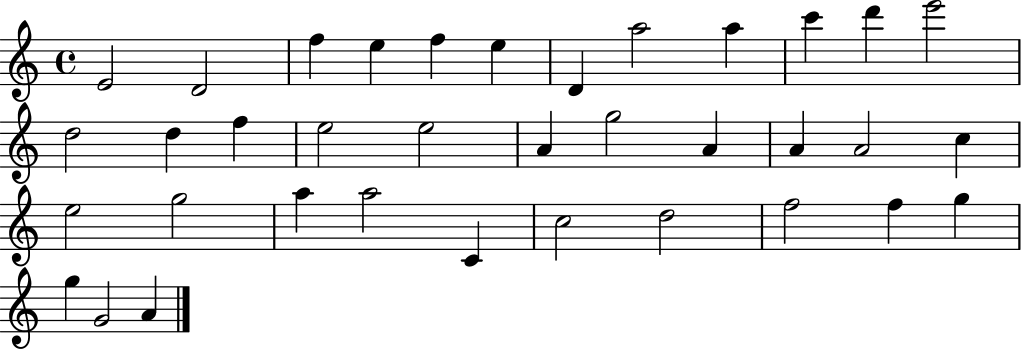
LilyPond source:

{
  \clef treble
  \time 4/4
  \defaultTimeSignature
  \key c \major
  e'2 d'2 | f''4 e''4 f''4 e''4 | d'4 a''2 a''4 | c'''4 d'''4 e'''2 | \break d''2 d''4 f''4 | e''2 e''2 | a'4 g''2 a'4 | a'4 a'2 c''4 | \break e''2 g''2 | a''4 a''2 c'4 | c''2 d''2 | f''2 f''4 g''4 | \break g''4 g'2 a'4 | \bar "|."
}